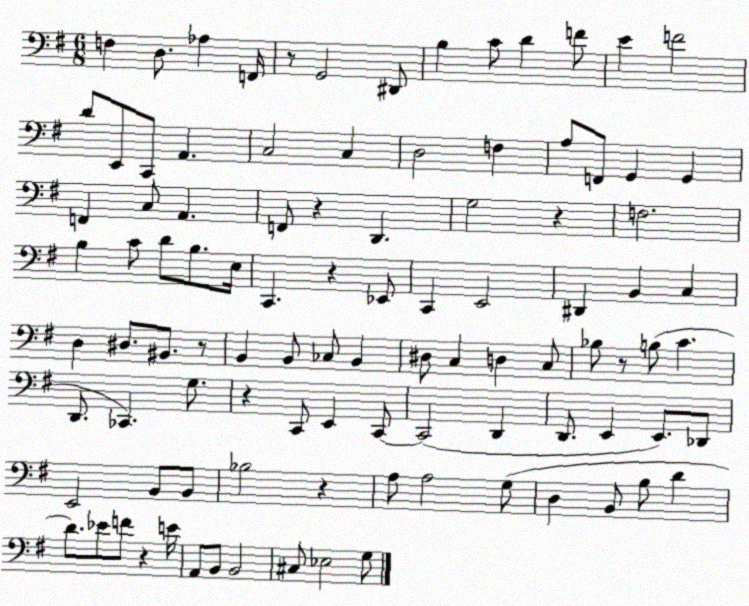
X:1
T:
M:6/8
L:1/8
K:G clef=bass
=F,2 D,3/2 _A,2 =F,,/2 | z G,,4 ^D,, | B,2 C D2 =F | E2 =F4 |
D E,, C,, A,,3 | C,4 C,2 | D,4 =F,2 | A, =F,, G,,2 G,,2 |
=F,,2 C, A,,3 | =F,, z2 D,,3 | G,4 z2 | =F,6 |
B,2 C D B,3/2 E,/2 | C,,3 z2 _E,, | C,,2 E,,4 | ^D,,2 B,,2 C,2 |
D,2 ^D,3/2 ^B,,3/2 z | B,,2 B,, _C, B,,2 | ^D, C,2 =D,2 C, | _B, z (=B, C3 |
D,,3/2 _C,,3) G,3/2 | z2 C,, E,,2 C,,- | (C,,4 D,,2 | D,,3/2 E,,2 E,,3/2) _D,, |
E,,4 B,, B,, | _B,4 z2 | A, A,4 (G, | D,2 B,, B, D2 |
D3/2) _E =F z2 =E/2 | A,, B,, B,,4 | ^C, _E,4 G, |]